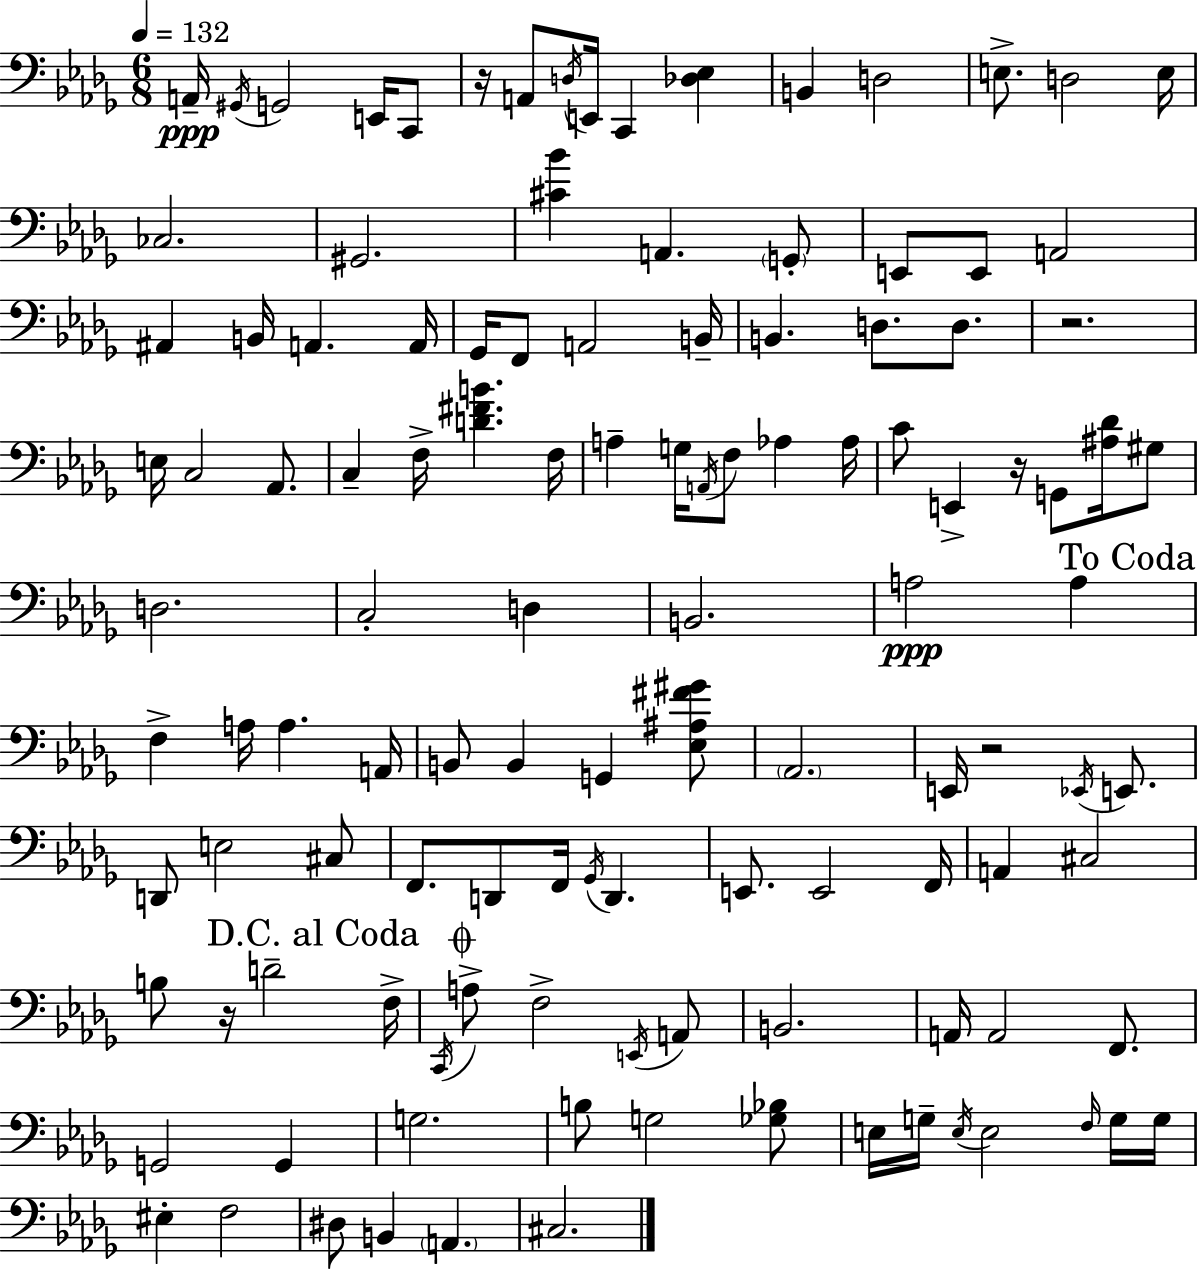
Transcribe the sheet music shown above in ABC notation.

X:1
T:
M:6/8
L:1/8
Q:1/4=132
K:Bbm clef=bass
!ppp!!tenuto!=A,,/2 {/^G,,/2} =G,,4 =E,,/2 C,, | z/2 =A,, {/=D,/2} =E,,/2 C,,2 [_D,_E,]2 | =B,,2 =D,4 | !accent!=E,3/2 =D,4 =E,/2 |
_C,6 | ^G,,6 | [^CB]2 =A,,3 .=G,, | =E,, =E,, =A,,4 |
^A,,2 =B,,/2 =A,,3 =A,,/2 | G,,/2 F,, =A,,4 !tenuto!=B,,/2 | =B,,3 =D,3/2 =D,3/2 | z6 |
=E,/2 C,4 A,,3/2 | !tenuto!C,2 !accent!F,/2 [=D^F=B]3 =F,/2 | !tenuto!=A,2 =G,/2 {/=A,,/2} F, _A,2 _A,/2 | C !accent!=E,,2 z/2 =G,, [^A,D]/2 ^G, |
=D,6 | .C,4 =D,2 | =B,,6 | !ppp!=A,4 =A,2 "^To Coda"|
!accent!F,2 =A,/2 =A,3 =A,,/2 | =B,, =B,,2 =G,,2 [E,^A,^F^G] | A,,6 | =E,,/2 z4 {/_E,,/2} =E,,3/2 |
=D,, =E,4 ^C, | F,,3/2 =D,, F,,/2 {/G,,/2} =D,,3 | =E,,3/2 =E,,4 F,,/2 | =A,,2 ^C,4 |
=B, z/2 !tenuto!=D4 !accent!F,/2 "^D.C. al Coda"| {/C,,/2} !coda!!accent!=A, !accent!F,4 {/=E,,/2} =A,, | =B,,6 | =A,,/2 =A,,4 F,,3/2 |
=G,,4 =G,,2 | =G,6 | =B, =G,4 [_G,_B,] | =E,/2 !tenuto!=G,/2 {/=E,/2} =E,4 {F,/2} =G,/2 =G,/2 |
.^E,2 F,4 | ^D, =B,,2 =A,,3 | ^C,6 |]